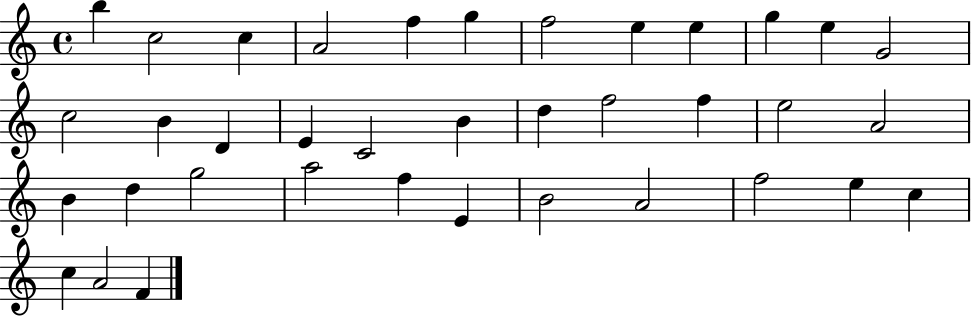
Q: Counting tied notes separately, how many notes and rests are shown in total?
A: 37